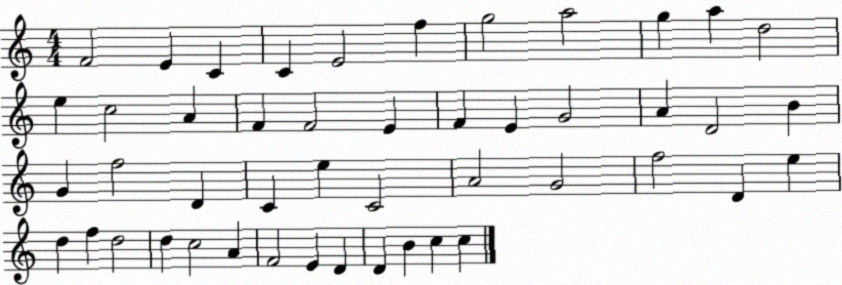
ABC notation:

X:1
T:
M:4/4
L:1/8
K:C
F4 E2 C2 | C2 E4 f2 | g4 a4 | g2 a2 d4 |
e2 c4 A2 | F2 F4 E2 | F2 E2 G4 | A2 D4 B2 |
G2 f4 D2 | C2 e2 C4 | A4 G4 | f4 D2 e2 |
d2 f2 d4 | d2 c4 A2 | F4 E2 D2 | D2 B2 c2 c2 |]